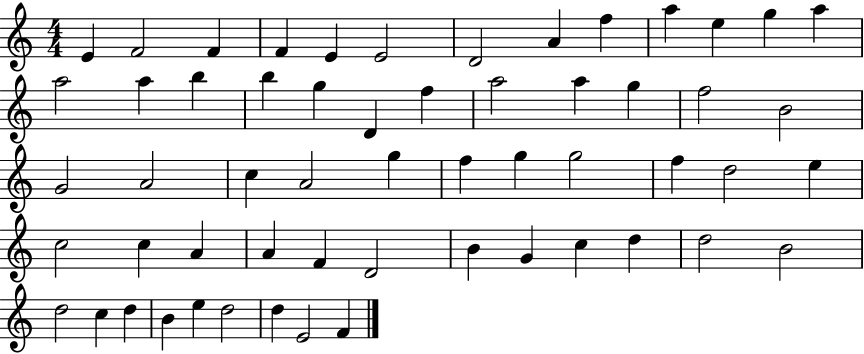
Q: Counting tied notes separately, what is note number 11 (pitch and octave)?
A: E5